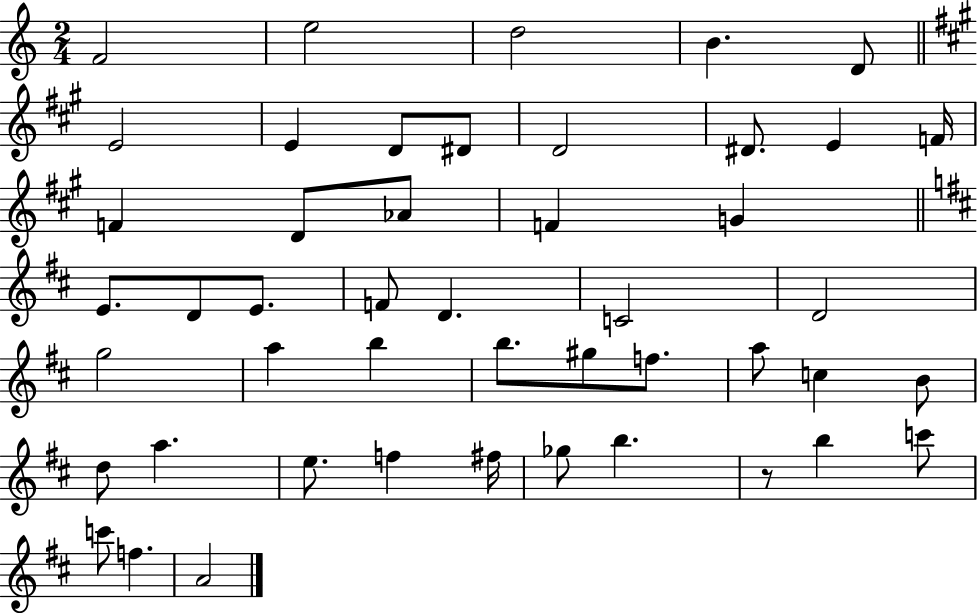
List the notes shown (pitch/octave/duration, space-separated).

F4/h E5/h D5/h B4/q. D4/e E4/h E4/q D4/e D#4/e D4/h D#4/e. E4/q F4/s F4/q D4/e Ab4/e F4/q G4/q E4/e. D4/e E4/e. F4/e D4/q. C4/h D4/h G5/h A5/q B5/q B5/e. G#5/e F5/e. A5/e C5/q B4/e D5/e A5/q. E5/e. F5/q F#5/s Gb5/e B5/q. R/e B5/q C6/e C6/e F5/q. A4/h